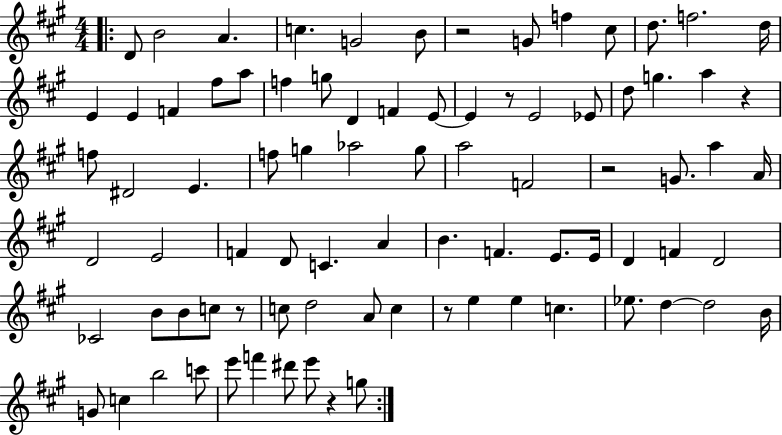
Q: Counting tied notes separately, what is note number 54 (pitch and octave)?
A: Cb4